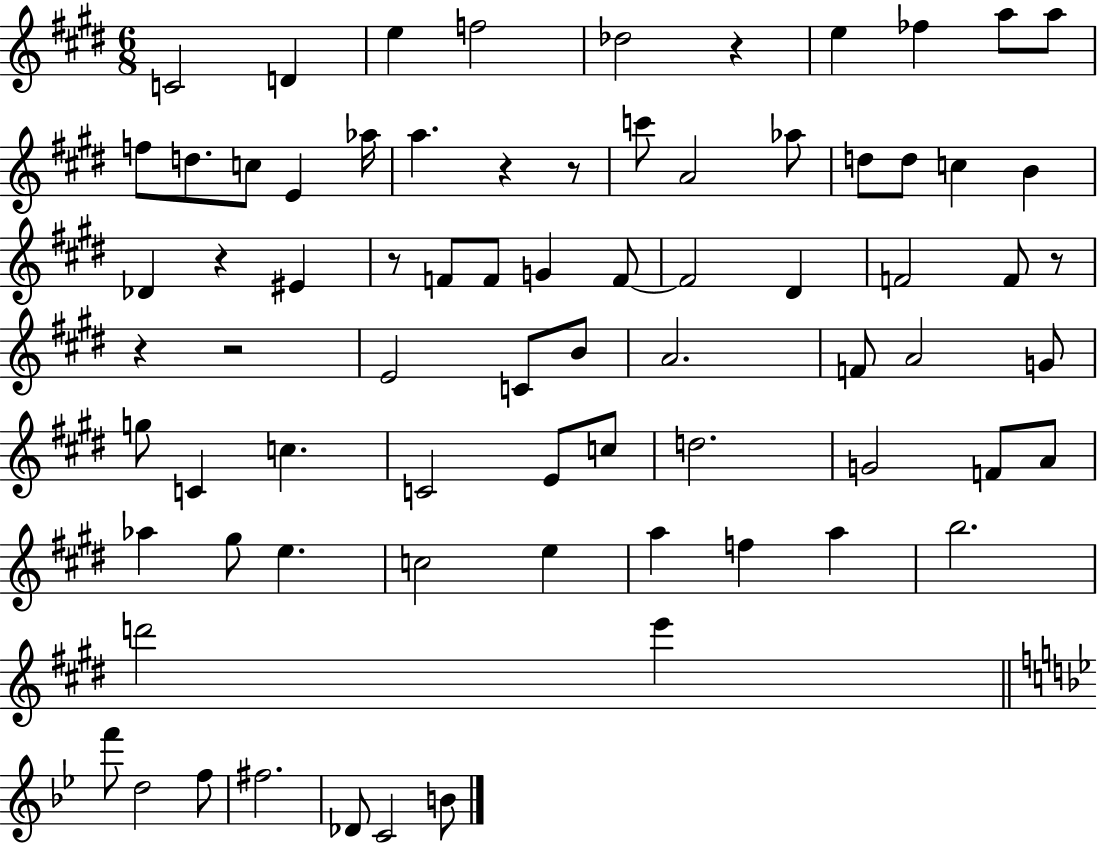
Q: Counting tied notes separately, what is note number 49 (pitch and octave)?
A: A4